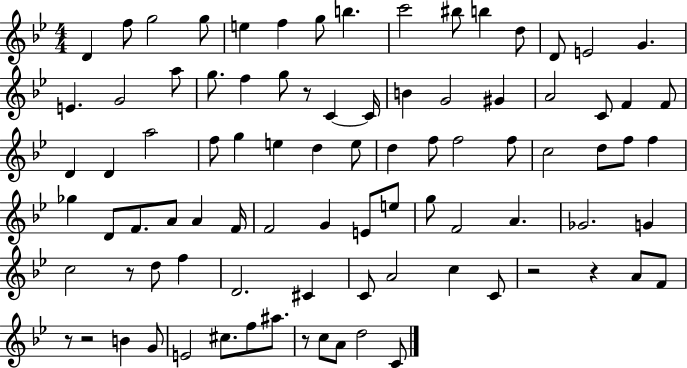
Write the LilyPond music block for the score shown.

{
  \clef treble
  \numericTimeSignature
  \time 4/4
  \key bes \major
  d'4 f''8 g''2 g''8 | e''4 f''4 g''8 b''4. | c'''2 bis''8 b''4 d''8 | d'8 e'2 g'4. | \break e'4. g'2 a''8 | g''8. f''4 g''8 r8 c'4~ c'16 | b'4 g'2 gis'4 | a'2 c'8 f'4 f'8 | \break d'4 d'4 a''2 | f''8 g''4 e''4 d''4 e''8 | d''4 f''8 f''2 f''8 | c''2 d''8 f''8 f''4 | \break ges''4 d'8 f'8. a'8 a'4 f'16 | f'2 g'4 e'8 e''8 | g''8 f'2 a'4. | ges'2. g'4 | \break c''2 r8 d''8 f''4 | d'2. cis'4 | c'8 a'2 c''4 c'8 | r2 r4 a'8 f'8 | \break r8 r2 b'4 g'8 | e'2 cis''8. f''8 ais''8. | r8 c''8 a'8 d''2 c'8 | \bar "|."
}